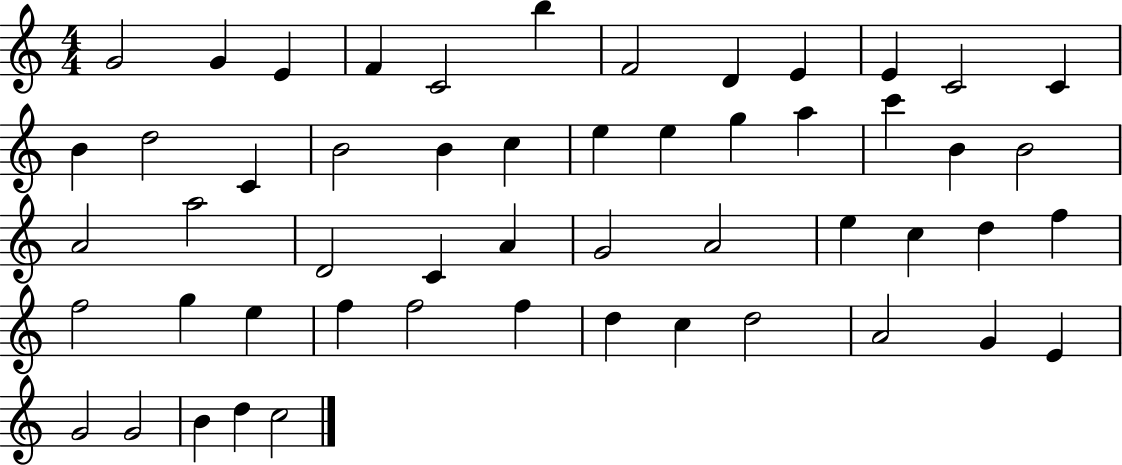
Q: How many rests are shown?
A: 0